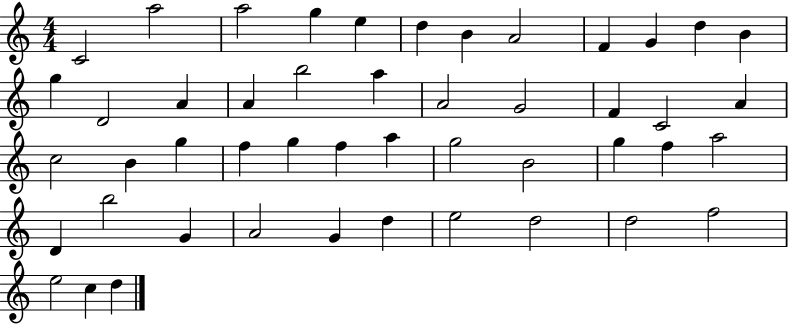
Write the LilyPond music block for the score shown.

{
  \clef treble
  \numericTimeSignature
  \time 4/4
  \key c \major
  c'2 a''2 | a''2 g''4 e''4 | d''4 b'4 a'2 | f'4 g'4 d''4 b'4 | \break g''4 d'2 a'4 | a'4 b''2 a''4 | a'2 g'2 | f'4 c'2 a'4 | \break c''2 b'4 g''4 | f''4 g''4 f''4 a''4 | g''2 b'2 | g''4 f''4 a''2 | \break d'4 b''2 g'4 | a'2 g'4 d''4 | e''2 d''2 | d''2 f''2 | \break e''2 c''4 d''4 | \bar "|."
}